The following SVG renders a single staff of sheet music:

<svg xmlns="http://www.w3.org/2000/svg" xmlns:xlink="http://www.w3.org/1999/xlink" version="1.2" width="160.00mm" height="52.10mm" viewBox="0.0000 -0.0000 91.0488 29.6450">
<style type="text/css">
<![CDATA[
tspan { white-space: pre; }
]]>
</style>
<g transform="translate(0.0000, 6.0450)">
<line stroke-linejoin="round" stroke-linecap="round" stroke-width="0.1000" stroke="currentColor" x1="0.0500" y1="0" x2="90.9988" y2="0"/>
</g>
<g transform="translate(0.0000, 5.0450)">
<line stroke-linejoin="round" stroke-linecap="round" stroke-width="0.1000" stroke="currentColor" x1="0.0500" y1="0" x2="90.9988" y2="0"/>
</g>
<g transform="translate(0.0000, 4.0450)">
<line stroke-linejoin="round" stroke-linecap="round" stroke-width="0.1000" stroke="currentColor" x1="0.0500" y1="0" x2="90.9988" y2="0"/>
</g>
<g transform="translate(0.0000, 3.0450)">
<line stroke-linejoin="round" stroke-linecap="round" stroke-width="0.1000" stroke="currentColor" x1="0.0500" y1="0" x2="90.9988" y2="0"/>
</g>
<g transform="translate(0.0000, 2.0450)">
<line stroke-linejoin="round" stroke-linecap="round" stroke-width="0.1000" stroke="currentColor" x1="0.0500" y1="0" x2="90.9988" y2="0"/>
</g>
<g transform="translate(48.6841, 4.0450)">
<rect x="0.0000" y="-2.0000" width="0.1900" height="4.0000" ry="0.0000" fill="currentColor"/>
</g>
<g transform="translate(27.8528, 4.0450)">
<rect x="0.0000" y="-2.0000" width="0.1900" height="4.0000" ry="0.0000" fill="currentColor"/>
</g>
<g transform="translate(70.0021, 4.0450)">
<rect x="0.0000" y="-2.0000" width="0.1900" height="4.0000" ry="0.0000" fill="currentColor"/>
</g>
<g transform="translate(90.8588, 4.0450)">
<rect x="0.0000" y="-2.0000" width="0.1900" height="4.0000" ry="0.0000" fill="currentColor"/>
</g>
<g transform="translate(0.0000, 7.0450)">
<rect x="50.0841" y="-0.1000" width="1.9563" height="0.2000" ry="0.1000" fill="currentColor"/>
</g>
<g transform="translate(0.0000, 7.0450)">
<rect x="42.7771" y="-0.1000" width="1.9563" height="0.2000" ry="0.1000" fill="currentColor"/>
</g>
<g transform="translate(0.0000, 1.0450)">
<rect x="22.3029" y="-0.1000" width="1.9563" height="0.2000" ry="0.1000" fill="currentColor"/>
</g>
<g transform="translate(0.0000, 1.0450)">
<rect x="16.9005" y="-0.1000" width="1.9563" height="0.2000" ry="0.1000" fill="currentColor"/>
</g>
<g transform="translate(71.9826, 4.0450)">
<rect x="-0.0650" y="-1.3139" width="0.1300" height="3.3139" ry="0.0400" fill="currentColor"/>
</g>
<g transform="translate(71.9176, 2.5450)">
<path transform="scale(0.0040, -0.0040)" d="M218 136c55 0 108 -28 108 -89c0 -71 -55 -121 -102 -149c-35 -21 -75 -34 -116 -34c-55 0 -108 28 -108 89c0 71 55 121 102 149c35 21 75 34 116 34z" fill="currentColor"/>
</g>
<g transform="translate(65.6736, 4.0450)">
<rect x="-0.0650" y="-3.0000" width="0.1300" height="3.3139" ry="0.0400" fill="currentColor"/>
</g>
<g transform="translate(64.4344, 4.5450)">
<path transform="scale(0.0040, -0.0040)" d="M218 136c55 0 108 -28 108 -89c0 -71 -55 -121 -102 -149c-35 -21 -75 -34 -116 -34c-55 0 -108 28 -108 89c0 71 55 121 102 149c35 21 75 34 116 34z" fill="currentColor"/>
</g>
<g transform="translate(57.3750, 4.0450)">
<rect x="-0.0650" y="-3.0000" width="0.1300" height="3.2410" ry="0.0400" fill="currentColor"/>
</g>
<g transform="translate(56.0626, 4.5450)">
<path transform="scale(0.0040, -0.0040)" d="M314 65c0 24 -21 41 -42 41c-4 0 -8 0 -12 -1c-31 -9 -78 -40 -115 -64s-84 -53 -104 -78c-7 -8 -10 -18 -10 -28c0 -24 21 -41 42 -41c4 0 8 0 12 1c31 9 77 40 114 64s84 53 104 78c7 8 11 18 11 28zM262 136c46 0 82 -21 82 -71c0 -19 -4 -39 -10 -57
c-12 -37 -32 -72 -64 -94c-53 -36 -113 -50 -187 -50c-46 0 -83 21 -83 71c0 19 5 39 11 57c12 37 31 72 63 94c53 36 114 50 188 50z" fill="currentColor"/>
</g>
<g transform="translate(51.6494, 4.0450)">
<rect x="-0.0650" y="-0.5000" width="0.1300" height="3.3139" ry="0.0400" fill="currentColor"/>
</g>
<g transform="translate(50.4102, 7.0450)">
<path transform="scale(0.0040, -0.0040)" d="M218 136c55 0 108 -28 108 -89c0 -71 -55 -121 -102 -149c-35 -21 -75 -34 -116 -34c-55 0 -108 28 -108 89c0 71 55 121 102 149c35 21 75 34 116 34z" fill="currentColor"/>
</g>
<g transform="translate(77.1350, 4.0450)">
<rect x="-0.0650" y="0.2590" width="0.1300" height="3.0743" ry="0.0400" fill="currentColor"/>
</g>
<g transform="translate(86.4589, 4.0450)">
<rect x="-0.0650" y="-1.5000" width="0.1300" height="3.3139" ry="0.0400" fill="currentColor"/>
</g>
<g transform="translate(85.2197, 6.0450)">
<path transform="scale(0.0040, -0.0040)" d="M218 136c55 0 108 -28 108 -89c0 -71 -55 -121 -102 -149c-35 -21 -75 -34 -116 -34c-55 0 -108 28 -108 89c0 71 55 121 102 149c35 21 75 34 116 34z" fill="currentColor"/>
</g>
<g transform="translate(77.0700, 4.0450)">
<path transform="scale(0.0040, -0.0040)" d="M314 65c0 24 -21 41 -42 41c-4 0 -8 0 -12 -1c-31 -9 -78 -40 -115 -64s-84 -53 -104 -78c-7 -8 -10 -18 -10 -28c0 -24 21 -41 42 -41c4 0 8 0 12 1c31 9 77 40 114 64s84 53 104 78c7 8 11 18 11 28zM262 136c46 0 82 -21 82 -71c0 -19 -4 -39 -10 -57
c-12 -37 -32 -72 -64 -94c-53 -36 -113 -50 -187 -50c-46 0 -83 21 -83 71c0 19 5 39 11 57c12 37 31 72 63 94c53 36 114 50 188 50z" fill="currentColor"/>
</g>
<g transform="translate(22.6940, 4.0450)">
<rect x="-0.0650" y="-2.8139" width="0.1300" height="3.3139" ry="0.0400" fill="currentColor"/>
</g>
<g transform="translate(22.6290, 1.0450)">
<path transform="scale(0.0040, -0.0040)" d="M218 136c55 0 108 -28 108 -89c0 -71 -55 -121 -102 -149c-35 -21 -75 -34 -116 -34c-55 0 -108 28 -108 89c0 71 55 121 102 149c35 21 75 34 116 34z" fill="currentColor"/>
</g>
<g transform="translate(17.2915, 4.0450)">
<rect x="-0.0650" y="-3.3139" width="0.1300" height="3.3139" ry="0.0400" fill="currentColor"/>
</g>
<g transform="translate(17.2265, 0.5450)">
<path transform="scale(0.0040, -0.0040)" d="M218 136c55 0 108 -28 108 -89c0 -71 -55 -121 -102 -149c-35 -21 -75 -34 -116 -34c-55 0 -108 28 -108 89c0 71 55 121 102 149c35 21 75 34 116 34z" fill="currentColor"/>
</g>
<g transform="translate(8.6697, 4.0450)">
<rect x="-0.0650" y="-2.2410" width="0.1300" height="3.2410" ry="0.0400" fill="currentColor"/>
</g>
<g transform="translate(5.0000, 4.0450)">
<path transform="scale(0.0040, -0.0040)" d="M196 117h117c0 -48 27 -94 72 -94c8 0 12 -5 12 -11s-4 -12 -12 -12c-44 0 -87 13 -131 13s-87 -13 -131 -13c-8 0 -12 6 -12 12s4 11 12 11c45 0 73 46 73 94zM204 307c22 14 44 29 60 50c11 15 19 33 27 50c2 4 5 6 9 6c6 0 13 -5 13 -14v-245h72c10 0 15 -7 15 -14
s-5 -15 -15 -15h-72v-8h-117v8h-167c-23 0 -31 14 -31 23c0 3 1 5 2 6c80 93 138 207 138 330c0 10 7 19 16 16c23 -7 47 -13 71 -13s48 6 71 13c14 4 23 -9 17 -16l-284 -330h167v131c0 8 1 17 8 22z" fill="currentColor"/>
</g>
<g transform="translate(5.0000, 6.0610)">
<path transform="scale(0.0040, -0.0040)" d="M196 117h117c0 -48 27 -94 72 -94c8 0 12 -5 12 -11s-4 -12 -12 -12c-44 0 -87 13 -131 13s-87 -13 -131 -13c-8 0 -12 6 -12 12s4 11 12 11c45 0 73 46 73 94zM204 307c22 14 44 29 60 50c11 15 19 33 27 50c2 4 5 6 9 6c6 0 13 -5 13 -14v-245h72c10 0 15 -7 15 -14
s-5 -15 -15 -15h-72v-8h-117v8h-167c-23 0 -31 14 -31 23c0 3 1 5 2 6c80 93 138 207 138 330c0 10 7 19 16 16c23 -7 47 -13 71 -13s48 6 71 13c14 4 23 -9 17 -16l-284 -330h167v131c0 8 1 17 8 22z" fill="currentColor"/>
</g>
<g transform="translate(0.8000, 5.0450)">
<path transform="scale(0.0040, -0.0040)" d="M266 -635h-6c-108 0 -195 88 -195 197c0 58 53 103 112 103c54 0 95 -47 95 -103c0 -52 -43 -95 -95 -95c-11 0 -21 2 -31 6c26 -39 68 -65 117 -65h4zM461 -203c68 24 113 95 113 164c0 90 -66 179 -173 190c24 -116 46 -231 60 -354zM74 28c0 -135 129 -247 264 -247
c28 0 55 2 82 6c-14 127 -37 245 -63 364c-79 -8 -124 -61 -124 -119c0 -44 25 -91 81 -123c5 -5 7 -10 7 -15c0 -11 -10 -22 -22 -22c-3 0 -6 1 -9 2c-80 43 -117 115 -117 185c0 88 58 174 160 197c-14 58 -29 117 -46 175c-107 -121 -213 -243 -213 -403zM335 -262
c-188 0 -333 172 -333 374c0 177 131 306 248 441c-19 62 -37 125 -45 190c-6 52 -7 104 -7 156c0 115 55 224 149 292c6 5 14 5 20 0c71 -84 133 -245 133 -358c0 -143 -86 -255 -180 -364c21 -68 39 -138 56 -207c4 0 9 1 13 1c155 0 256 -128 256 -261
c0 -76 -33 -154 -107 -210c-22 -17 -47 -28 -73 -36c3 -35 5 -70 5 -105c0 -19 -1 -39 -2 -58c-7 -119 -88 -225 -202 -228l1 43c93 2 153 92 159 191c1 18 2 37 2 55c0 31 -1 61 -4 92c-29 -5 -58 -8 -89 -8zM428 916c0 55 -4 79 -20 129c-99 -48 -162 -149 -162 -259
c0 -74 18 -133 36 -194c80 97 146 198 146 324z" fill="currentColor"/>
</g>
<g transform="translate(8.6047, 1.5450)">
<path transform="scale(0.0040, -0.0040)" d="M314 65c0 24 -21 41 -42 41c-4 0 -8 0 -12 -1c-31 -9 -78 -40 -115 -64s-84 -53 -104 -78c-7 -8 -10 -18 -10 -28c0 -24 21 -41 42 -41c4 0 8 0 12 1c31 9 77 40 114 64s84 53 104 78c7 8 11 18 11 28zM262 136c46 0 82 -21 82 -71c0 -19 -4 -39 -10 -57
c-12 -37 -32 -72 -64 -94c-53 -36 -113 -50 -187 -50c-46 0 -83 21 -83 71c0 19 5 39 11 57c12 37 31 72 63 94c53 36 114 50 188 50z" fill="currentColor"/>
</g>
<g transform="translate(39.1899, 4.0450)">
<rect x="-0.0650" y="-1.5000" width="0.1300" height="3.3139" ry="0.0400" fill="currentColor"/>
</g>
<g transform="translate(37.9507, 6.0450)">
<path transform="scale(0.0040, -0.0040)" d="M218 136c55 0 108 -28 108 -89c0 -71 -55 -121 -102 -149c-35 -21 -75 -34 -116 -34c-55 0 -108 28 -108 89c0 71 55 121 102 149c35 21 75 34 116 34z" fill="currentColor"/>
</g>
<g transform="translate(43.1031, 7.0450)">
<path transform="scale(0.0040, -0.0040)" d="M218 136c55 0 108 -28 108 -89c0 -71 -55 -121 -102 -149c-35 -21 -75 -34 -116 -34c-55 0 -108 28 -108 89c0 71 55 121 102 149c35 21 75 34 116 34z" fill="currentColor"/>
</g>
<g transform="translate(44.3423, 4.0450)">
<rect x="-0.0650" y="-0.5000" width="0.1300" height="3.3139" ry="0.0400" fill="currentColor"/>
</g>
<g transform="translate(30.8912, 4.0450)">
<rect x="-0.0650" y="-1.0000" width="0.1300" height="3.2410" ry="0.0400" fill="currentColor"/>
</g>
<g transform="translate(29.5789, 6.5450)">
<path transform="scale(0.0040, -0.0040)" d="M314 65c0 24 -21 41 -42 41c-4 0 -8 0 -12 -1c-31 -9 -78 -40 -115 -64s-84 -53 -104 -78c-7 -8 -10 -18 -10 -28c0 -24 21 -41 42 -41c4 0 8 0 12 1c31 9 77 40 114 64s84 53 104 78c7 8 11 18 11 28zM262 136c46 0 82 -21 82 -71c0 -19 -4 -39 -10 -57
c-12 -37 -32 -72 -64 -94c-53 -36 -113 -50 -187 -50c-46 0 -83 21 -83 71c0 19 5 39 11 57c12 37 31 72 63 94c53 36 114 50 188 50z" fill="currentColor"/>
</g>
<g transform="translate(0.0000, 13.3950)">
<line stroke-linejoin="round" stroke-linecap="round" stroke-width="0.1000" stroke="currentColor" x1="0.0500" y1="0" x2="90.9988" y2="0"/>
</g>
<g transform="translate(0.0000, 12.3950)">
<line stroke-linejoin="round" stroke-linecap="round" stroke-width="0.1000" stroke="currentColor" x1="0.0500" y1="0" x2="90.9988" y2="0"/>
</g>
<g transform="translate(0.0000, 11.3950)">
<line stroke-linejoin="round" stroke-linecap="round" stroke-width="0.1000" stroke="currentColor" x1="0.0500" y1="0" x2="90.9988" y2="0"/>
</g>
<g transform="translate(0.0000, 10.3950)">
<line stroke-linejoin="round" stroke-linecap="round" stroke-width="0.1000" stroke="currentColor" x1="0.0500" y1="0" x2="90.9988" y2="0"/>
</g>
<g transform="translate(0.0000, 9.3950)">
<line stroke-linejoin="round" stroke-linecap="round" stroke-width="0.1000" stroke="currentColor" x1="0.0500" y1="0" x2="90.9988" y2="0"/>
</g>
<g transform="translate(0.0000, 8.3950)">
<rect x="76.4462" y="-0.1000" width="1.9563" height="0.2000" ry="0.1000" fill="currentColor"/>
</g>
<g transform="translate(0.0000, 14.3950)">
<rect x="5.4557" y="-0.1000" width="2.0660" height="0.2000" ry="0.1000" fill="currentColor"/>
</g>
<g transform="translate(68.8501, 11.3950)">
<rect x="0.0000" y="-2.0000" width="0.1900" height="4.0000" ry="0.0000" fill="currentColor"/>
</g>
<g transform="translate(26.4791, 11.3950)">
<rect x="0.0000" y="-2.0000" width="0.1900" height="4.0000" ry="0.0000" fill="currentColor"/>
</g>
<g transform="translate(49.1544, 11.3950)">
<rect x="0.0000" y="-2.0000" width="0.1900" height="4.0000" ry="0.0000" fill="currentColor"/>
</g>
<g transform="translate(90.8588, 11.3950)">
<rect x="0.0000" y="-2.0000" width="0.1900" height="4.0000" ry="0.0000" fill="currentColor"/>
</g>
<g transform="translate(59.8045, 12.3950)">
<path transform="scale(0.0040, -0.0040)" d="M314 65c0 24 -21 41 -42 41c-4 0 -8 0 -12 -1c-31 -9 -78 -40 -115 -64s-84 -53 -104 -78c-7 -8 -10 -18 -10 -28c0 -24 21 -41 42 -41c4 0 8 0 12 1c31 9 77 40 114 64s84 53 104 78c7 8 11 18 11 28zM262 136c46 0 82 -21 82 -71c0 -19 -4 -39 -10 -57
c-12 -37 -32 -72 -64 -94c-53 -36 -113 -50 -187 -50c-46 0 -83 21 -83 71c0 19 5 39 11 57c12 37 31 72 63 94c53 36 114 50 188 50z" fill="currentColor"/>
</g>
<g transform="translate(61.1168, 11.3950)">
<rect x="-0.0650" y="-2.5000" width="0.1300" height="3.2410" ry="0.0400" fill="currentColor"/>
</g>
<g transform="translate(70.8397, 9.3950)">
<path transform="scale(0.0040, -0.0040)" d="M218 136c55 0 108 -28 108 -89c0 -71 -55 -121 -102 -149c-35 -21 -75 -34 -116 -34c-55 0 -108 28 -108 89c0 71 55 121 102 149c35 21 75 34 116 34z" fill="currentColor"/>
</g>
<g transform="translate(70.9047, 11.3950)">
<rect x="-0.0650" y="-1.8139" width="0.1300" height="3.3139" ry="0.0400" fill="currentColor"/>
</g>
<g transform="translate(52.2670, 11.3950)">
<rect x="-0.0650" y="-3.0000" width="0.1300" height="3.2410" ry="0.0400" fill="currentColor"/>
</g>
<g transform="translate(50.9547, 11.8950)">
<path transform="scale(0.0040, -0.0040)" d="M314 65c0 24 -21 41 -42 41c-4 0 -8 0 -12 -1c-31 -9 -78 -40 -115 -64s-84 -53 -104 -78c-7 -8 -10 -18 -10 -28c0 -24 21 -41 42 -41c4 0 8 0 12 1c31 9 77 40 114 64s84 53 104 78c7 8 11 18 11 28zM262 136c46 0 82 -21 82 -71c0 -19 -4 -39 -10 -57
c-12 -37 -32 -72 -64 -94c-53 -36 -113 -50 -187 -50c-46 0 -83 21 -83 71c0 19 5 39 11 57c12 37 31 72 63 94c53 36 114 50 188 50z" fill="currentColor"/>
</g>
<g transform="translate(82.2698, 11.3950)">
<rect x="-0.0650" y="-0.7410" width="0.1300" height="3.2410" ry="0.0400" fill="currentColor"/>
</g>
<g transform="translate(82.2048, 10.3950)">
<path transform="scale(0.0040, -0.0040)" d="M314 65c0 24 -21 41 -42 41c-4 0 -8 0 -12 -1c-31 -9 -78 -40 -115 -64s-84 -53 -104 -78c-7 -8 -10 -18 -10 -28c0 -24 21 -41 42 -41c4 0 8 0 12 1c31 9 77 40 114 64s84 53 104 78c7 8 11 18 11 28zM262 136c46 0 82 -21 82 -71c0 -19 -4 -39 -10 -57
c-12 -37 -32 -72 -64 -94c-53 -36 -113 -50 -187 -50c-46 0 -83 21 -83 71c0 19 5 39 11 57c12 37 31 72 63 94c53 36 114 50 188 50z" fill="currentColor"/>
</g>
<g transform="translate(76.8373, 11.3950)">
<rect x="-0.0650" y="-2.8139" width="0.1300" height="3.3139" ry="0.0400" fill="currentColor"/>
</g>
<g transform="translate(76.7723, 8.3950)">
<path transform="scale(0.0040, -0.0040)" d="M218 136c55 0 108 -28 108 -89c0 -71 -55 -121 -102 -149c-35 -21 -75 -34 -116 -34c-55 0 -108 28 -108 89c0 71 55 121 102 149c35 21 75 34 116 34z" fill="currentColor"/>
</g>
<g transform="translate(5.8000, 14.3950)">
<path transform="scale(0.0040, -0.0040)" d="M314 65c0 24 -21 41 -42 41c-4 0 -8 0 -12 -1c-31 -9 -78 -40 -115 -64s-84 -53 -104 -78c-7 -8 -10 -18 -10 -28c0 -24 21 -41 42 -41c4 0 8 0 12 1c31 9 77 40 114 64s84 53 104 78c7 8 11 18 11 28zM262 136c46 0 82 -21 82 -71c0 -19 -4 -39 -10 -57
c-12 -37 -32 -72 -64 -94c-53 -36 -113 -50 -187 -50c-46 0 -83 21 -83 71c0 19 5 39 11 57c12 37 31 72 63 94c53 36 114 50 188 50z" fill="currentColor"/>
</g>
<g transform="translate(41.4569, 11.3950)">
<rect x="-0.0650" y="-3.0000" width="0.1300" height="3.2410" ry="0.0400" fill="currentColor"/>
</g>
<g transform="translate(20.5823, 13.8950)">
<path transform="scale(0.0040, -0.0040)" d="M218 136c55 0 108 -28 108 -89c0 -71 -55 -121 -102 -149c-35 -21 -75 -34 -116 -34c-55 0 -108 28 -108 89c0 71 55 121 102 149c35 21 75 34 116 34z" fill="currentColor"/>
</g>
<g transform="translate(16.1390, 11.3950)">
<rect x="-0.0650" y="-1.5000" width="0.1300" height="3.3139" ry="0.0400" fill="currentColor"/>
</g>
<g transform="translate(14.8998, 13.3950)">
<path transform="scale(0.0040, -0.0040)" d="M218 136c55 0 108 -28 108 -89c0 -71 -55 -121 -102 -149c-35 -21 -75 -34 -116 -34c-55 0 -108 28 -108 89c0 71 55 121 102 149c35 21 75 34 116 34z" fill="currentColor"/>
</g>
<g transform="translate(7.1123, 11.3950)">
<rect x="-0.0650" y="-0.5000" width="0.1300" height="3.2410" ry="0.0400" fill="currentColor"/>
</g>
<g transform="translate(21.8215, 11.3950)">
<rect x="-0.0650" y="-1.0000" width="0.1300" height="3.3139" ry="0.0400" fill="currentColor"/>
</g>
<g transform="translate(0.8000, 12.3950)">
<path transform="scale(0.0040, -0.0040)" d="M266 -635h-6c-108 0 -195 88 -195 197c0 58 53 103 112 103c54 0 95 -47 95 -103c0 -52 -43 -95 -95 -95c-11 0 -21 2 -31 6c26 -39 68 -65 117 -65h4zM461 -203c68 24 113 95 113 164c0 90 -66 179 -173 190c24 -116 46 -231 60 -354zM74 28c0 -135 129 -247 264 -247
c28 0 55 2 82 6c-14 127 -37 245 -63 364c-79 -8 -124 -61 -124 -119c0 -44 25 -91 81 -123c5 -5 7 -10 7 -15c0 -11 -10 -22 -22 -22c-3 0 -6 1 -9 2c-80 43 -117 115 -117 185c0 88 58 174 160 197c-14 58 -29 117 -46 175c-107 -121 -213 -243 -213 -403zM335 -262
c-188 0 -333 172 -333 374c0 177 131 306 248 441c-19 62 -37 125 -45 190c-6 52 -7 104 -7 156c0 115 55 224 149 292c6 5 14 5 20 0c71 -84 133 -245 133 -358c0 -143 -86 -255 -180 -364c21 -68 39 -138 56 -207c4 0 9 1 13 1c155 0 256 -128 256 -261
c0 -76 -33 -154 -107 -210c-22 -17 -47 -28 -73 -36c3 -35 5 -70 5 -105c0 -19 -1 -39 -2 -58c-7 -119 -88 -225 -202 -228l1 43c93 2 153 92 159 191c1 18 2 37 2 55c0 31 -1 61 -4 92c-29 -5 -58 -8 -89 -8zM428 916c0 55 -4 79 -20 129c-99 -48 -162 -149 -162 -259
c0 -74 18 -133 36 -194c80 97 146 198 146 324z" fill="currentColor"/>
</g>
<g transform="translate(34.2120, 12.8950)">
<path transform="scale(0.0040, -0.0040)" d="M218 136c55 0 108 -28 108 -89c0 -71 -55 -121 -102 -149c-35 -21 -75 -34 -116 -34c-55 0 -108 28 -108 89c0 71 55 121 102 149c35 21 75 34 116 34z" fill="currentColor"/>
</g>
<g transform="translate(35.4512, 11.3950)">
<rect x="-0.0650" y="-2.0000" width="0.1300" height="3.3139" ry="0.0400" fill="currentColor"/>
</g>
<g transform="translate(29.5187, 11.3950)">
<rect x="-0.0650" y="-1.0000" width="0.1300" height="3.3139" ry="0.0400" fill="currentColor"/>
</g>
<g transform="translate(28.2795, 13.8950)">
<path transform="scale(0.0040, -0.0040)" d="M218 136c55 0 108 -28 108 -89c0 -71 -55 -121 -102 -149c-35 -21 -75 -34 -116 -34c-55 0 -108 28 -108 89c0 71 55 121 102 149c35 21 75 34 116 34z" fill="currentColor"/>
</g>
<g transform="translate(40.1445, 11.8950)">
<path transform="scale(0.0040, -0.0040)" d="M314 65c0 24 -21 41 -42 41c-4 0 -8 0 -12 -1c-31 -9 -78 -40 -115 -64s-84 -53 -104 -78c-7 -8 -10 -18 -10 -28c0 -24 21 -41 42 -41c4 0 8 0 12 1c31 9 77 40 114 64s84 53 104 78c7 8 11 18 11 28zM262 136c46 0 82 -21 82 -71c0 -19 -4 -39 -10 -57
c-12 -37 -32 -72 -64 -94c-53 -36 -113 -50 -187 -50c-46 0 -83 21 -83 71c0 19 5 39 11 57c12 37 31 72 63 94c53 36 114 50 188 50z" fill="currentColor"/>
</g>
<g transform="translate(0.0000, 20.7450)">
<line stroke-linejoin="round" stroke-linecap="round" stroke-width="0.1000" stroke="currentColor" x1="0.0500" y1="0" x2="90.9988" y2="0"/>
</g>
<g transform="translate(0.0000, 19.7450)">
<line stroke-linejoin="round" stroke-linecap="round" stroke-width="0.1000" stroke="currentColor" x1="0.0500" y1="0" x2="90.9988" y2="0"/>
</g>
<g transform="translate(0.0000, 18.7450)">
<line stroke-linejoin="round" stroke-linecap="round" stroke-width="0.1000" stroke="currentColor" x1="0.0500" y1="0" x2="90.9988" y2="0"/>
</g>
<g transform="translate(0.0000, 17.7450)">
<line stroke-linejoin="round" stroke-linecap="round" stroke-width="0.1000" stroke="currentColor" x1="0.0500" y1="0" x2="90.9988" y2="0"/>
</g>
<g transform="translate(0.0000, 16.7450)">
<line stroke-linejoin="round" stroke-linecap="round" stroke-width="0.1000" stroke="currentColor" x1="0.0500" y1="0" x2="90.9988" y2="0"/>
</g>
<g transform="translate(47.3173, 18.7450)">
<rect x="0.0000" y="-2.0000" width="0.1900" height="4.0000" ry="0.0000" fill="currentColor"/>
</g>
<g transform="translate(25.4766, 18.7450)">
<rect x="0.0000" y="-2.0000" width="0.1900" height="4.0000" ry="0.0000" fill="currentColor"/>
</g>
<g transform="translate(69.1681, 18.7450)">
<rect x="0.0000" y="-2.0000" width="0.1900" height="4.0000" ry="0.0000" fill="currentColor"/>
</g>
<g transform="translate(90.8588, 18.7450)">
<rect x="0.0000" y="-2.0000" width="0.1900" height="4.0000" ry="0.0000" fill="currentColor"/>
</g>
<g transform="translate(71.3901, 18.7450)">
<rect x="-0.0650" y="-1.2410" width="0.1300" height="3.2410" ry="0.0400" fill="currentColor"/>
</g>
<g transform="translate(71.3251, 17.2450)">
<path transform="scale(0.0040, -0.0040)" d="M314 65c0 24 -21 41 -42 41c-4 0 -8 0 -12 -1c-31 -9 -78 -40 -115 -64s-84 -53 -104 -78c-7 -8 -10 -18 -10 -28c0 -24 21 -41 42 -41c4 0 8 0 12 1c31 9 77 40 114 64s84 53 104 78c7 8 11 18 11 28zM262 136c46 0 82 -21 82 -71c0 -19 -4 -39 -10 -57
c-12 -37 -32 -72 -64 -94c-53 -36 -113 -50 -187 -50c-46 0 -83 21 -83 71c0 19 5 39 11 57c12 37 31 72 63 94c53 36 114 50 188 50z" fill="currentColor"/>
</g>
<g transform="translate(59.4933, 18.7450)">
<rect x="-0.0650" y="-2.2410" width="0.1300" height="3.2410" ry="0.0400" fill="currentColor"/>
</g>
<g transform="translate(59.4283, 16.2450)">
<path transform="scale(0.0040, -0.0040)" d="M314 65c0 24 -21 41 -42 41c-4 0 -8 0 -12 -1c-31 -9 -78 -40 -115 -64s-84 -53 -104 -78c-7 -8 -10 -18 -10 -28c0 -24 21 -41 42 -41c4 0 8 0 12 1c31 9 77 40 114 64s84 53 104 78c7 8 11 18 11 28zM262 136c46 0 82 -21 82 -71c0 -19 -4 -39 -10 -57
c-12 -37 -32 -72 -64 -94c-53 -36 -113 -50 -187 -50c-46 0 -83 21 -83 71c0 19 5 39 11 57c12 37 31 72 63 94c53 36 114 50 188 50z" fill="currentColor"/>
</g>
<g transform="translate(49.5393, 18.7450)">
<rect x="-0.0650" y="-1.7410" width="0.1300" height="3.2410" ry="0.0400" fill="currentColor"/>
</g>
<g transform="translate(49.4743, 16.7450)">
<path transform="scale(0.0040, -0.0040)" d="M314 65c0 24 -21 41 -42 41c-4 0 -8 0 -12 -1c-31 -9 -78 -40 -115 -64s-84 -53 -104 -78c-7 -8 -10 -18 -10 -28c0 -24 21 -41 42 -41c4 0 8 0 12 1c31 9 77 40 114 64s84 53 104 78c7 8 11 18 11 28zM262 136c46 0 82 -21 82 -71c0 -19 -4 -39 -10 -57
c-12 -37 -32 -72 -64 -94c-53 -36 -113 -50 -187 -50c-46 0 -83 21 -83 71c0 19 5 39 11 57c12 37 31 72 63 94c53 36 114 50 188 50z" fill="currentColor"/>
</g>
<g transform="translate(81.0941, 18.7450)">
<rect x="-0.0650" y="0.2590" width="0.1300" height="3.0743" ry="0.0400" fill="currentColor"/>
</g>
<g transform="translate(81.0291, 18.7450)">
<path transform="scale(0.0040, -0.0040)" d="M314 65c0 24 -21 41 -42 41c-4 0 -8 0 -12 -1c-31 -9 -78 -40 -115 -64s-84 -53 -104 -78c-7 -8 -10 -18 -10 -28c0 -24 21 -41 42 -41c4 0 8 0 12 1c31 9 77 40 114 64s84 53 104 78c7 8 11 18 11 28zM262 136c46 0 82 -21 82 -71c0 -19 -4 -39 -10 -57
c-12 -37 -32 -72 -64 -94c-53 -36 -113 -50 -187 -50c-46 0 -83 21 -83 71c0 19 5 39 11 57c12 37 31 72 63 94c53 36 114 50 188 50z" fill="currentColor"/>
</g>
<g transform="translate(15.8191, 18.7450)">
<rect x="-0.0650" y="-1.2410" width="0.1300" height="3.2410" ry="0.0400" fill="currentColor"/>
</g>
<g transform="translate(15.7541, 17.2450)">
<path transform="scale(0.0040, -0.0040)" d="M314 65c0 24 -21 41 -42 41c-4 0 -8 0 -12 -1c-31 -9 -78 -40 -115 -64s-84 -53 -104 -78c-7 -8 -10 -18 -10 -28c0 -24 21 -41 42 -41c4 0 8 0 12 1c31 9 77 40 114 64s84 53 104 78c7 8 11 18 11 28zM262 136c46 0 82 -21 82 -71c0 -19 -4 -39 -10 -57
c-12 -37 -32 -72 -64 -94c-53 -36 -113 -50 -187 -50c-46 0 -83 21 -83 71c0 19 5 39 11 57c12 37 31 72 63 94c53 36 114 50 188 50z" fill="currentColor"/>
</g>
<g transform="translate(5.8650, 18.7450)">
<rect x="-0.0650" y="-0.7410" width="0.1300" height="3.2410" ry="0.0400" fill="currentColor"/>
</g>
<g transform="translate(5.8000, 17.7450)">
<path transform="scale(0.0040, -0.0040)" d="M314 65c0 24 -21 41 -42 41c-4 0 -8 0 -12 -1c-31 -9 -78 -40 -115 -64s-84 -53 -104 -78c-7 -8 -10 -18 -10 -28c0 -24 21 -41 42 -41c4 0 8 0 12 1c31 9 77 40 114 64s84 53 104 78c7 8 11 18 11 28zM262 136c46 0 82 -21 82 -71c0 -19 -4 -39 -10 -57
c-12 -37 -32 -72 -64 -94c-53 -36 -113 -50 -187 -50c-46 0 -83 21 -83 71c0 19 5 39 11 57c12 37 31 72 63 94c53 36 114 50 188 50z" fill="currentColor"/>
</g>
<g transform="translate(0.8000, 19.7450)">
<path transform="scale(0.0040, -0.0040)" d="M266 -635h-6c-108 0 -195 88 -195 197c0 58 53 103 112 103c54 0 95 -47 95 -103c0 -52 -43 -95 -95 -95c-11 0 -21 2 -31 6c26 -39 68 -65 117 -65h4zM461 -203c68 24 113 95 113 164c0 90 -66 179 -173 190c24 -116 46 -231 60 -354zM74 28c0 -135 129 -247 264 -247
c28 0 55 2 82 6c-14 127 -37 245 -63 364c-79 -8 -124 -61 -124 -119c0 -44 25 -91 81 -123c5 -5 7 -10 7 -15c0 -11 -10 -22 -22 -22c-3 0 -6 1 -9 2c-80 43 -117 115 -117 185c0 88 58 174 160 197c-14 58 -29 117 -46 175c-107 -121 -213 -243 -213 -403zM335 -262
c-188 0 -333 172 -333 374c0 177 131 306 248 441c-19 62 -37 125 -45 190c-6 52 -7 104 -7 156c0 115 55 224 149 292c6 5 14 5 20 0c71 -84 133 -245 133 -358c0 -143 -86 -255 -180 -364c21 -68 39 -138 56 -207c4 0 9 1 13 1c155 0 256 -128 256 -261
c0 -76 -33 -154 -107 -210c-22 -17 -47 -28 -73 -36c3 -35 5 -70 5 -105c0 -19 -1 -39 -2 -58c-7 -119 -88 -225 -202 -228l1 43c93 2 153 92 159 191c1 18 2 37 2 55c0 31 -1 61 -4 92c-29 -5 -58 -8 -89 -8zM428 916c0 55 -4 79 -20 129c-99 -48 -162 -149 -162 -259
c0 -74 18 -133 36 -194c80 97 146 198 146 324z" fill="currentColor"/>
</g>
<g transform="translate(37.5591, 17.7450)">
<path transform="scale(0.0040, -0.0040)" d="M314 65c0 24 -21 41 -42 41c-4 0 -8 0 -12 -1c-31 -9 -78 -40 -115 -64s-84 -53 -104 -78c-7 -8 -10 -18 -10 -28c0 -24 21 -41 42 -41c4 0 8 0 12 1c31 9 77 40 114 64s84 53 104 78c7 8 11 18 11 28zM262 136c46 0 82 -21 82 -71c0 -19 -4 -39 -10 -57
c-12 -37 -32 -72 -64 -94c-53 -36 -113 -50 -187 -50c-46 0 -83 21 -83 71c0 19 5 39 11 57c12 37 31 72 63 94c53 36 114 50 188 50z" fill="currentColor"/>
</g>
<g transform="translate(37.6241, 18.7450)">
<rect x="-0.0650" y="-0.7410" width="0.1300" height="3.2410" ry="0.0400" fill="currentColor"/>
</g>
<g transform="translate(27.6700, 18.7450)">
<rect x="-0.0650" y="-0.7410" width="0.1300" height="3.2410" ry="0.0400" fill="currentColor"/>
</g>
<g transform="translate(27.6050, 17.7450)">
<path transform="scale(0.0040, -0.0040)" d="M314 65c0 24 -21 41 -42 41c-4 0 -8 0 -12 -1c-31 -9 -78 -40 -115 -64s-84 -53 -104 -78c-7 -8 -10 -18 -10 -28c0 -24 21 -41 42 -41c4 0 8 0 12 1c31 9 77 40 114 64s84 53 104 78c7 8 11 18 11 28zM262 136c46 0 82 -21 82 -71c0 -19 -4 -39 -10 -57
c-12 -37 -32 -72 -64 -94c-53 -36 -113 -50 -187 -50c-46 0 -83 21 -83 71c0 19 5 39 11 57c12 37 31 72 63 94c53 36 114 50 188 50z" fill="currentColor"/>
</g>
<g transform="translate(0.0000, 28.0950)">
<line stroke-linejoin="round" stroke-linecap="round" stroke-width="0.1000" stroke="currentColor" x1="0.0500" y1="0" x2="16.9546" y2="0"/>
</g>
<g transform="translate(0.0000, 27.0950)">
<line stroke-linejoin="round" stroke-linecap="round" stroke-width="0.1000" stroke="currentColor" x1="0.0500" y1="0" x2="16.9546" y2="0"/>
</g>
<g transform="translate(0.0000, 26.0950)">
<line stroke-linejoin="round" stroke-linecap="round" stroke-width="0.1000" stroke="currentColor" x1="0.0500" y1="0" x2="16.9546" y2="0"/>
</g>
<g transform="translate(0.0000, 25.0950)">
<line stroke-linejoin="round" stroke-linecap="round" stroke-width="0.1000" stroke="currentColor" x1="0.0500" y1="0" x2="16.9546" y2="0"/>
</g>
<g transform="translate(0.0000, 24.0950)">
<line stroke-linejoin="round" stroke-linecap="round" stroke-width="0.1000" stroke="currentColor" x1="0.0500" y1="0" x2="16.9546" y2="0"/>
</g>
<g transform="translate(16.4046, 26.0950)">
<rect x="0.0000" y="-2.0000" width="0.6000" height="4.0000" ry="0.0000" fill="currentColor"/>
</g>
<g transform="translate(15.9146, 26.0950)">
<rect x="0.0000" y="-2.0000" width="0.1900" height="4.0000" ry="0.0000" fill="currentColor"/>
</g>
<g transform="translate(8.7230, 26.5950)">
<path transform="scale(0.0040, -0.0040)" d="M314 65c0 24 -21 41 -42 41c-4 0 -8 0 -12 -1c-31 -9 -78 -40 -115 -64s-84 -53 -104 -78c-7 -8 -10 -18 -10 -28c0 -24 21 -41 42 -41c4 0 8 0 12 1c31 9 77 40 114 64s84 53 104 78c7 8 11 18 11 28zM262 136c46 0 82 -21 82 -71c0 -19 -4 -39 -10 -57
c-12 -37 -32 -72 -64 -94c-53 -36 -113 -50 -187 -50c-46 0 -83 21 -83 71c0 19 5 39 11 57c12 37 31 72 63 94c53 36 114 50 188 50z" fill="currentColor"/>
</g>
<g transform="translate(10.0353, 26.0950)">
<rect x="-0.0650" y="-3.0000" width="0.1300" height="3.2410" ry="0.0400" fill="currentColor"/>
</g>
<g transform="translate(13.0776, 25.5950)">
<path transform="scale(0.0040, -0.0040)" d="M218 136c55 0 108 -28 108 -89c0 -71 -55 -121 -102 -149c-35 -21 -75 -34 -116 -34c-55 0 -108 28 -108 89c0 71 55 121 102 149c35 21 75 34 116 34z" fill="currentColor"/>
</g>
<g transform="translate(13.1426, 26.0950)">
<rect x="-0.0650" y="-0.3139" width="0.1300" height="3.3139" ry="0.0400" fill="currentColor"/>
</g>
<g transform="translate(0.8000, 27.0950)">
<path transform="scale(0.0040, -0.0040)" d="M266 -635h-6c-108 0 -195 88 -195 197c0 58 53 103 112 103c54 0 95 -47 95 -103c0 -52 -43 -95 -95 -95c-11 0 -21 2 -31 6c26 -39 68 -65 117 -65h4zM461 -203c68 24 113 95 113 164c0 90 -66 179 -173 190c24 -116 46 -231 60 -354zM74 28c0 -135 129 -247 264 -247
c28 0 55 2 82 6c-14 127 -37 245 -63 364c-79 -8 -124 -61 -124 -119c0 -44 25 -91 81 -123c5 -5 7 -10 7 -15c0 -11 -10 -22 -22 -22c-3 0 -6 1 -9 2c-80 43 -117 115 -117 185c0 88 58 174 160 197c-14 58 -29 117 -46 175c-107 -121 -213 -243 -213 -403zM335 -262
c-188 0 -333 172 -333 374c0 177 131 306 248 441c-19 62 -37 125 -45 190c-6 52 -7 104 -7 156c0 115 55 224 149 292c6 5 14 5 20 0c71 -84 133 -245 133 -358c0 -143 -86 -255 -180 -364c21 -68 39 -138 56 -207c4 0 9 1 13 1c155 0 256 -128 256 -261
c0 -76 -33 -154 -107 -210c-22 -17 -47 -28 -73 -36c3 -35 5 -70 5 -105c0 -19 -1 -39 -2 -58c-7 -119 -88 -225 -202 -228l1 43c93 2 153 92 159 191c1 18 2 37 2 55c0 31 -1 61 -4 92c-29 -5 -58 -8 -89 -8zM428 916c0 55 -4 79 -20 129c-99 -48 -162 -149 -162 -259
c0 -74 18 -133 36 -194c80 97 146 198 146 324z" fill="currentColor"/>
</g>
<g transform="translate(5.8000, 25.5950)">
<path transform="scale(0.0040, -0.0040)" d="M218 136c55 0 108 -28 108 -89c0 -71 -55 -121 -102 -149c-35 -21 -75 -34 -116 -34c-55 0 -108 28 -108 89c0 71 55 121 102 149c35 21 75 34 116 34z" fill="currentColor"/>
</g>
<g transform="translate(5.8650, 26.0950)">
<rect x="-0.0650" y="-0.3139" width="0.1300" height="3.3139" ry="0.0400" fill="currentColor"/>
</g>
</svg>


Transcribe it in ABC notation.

X:1
T:
M:4/4
L:1/8
K:C
g4 b2 a2 | D4 E2 C2 | C2 A4 A2 | e2 B4 E2 |
C4 E2 D2 | D2 F2 A4 | A4 G4 | f2 a2 d4 |
d4 e4 | d4 d4 | f4 g4 | e4 B4 |
c2 A4 c2 |]